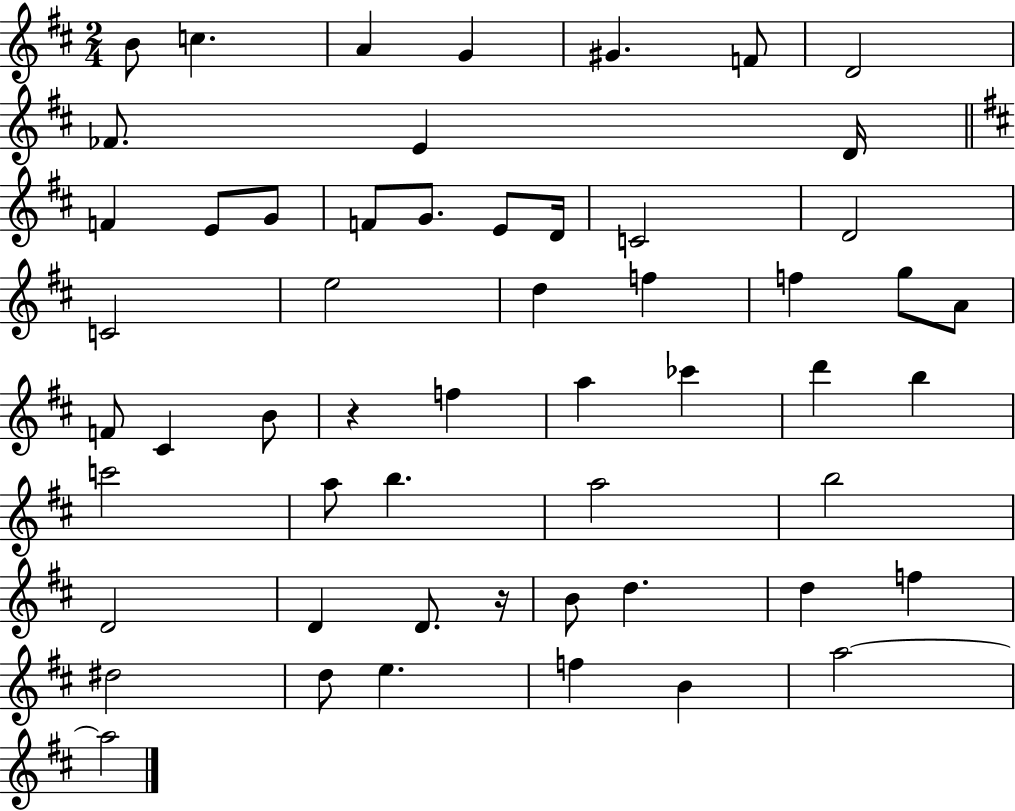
B4/e C5/q. A4/q G4/q G#4/q. F4/e D4/h Fb4/e. E4/q D4/s F4/q E4/e G4/e F4/e G4/e. E4/e D4/s C4/h D4/h C4/h E5/h D5/q F5/q F5/q G5/e A4/e F4/e C#4/q B4/e R/q F5/q A5/q Cb6/q D6/q B5/q C6/h A5/e B5/q. A5/h B5/h D4/h D4/q D4/e. R/s B4/e D5/q. D5/q F5/q D#5/h D5/e E5/q. F5/q B4/q A5/h A5/h